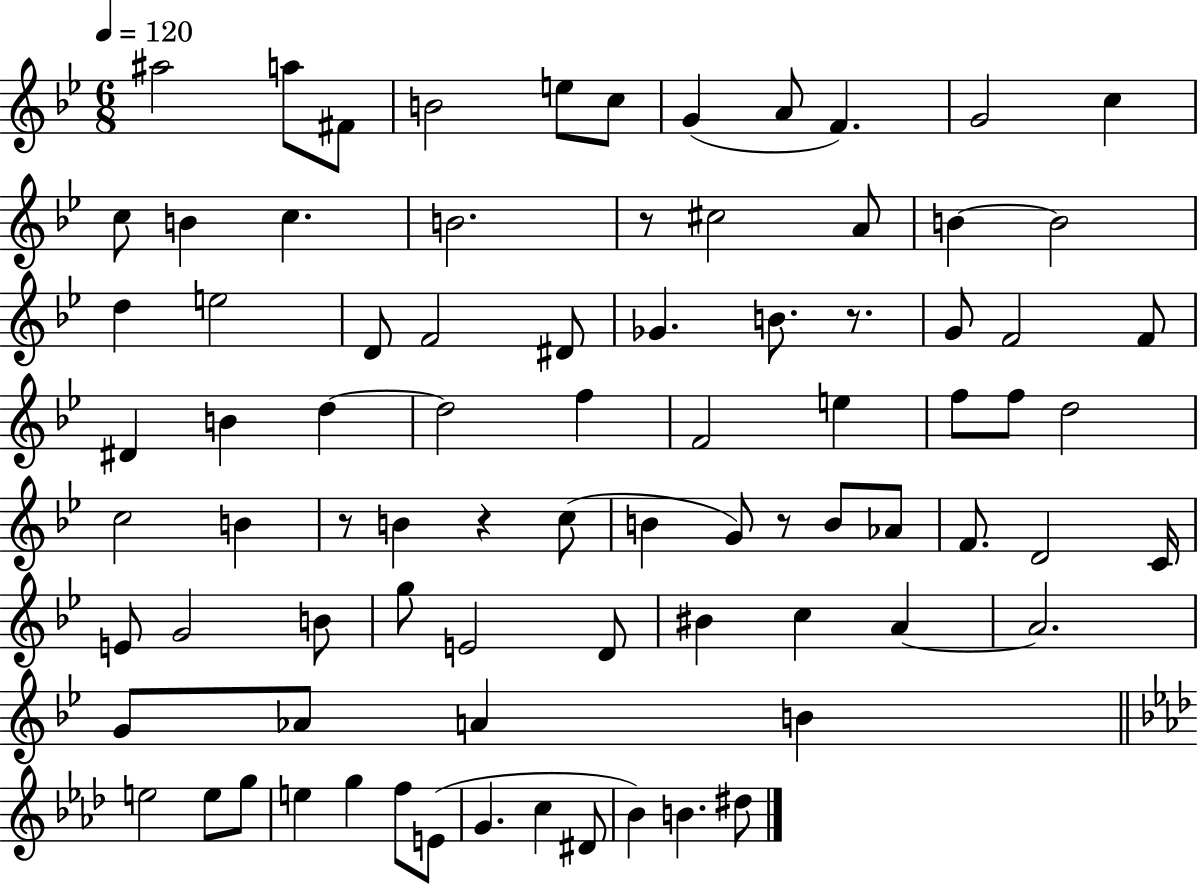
{
  \clef treble
  \numericTimeSignature
  \time 6/8
  \key bes \major
  \tempo 4 = 120
  ais''2 a''8 fis'8 | b'2 e''8 c''8 | g'4( a'8 f'4.) | g'2 c''4 | \break c''8 b'4 c''4. | b'2. | r8 cis''2 a'8 | b'4~ b'2 | \break d''4 e''2 | d'8 f'2 dis'8 | ges'4. b'8. r8. | g'8 f'2 f'8 | \break dis'4 b'4 d''4~ | d''2 f''4 | f'2 e''4 | f''8 f''8 d''2 | \break c''2 b'4 | r8 b'4 r4 c''8( | b'4 g'8) r8 b'8 aes'8 | f'8. d'2 c'16 | \break e'8 g'2 b'8 | g''8 e'2 d'8 | bis'4 c''4 a'4~ | a'2. | \break g'8 aes'8 a'4 b'4 | \bar "||" \break \key aes \major e''2 e''8 g''8 | e''4 g''4 f''8 e'8( | g'4. c''4 dis'8 | bes'4) b'4. dis''8 | \break \bar "|."
}